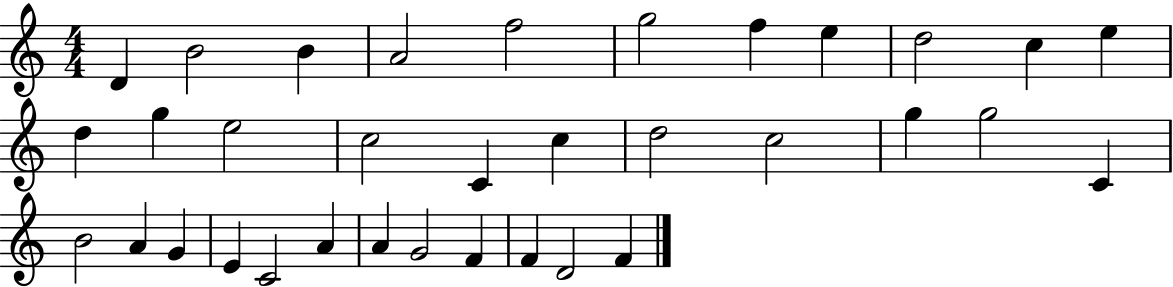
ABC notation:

X:1
T:
M:4/4
L:1/8
K:C
D2 B4 B2 | A4 f4 | g4 f2 e2 | d4 c2 e2 |
d2 g2 e4 | c4 C2 c2 | d4 c4 | g2 g4 C2 |
B4 A2 G2 | E2 C4 A2 | A2 G4 F2 | F2 D4 F2 |]